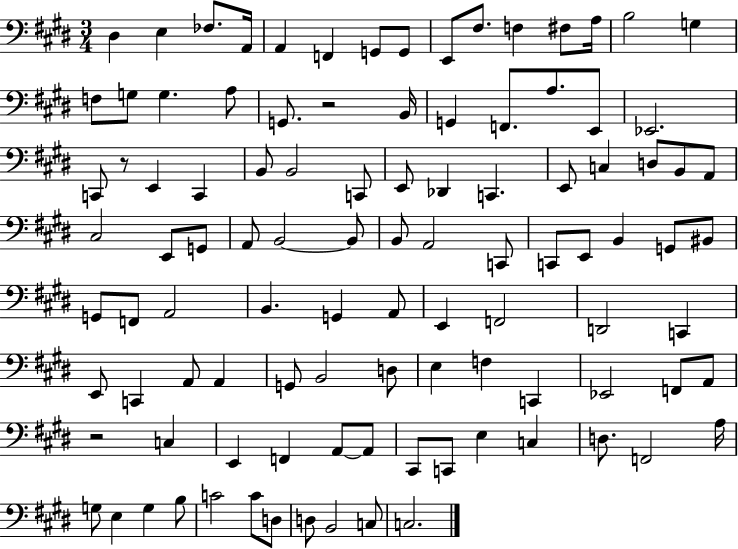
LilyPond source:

{
  \clef bass
  \numericTimeSignature
  \time 3/4
  \key e \major
  dis4 e4 fes8. a,16 | a,4 f,4 g,8 g,8 | e,8 fis8. f4 fis8 a16 | b2 g4 | \break f8 g8 g4. a8 | g,8. r2 b,16 | g,4 f,8. a8. e,8 | ees,2. | \break c,8 r8 e,4 c,4 | b,8 b,2 c,8 | e,8 des,4 c,4. | e,8 c4 d8 b,8 a,8 | \break cis2 e,8 g,8 | a,8 b,2~ b,8 | b,8 a,2 c,8 | c,8 e,8 b,4 g,8 bis,8 | \break g,8 f,8 a,2 | b,4. g,4 a,8 | e,4 f,2 | d,2 c,4 | \break e,8 c,4 a,8 a,4 | g,8 b,2 d8 | e4 f4 c,4 | ees,2 f,8 a,8 | \break r2 c4 | e,4 f,4 a,8~ a,8 | cis,8 c,8 e4 c4 | d8. f,2 a16 | \break g8 e4 g4 b8 | c'2 c'8 d8 | d8 b,2 c8 | c2. | \break \bar "|."
}